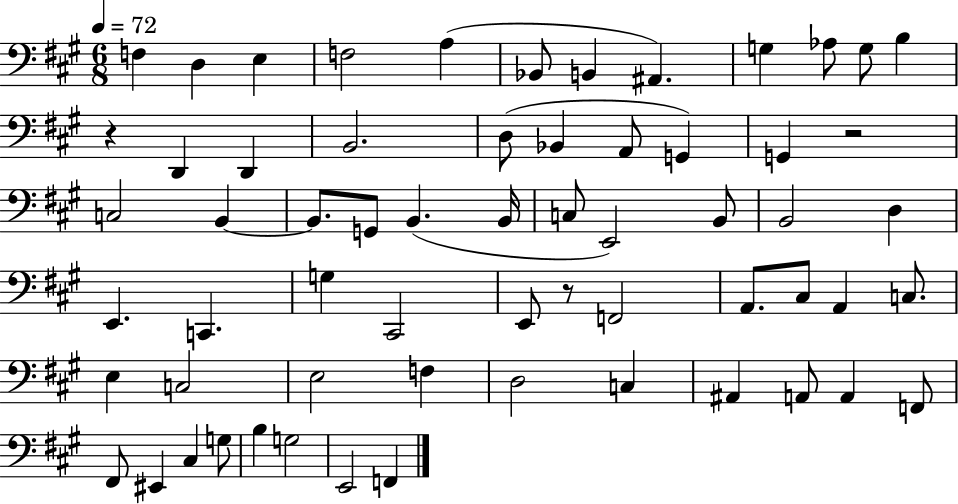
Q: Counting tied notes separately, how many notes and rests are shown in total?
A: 62